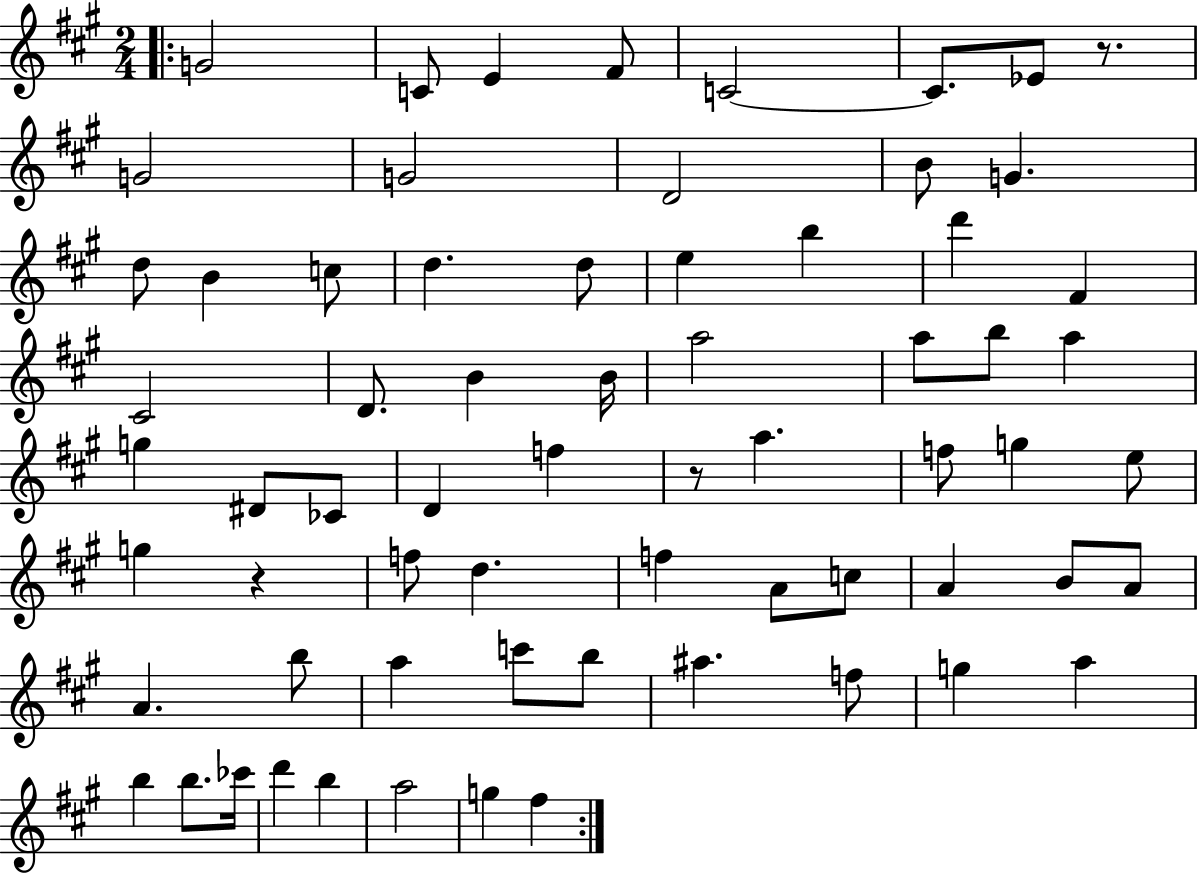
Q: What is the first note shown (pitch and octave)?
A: G4